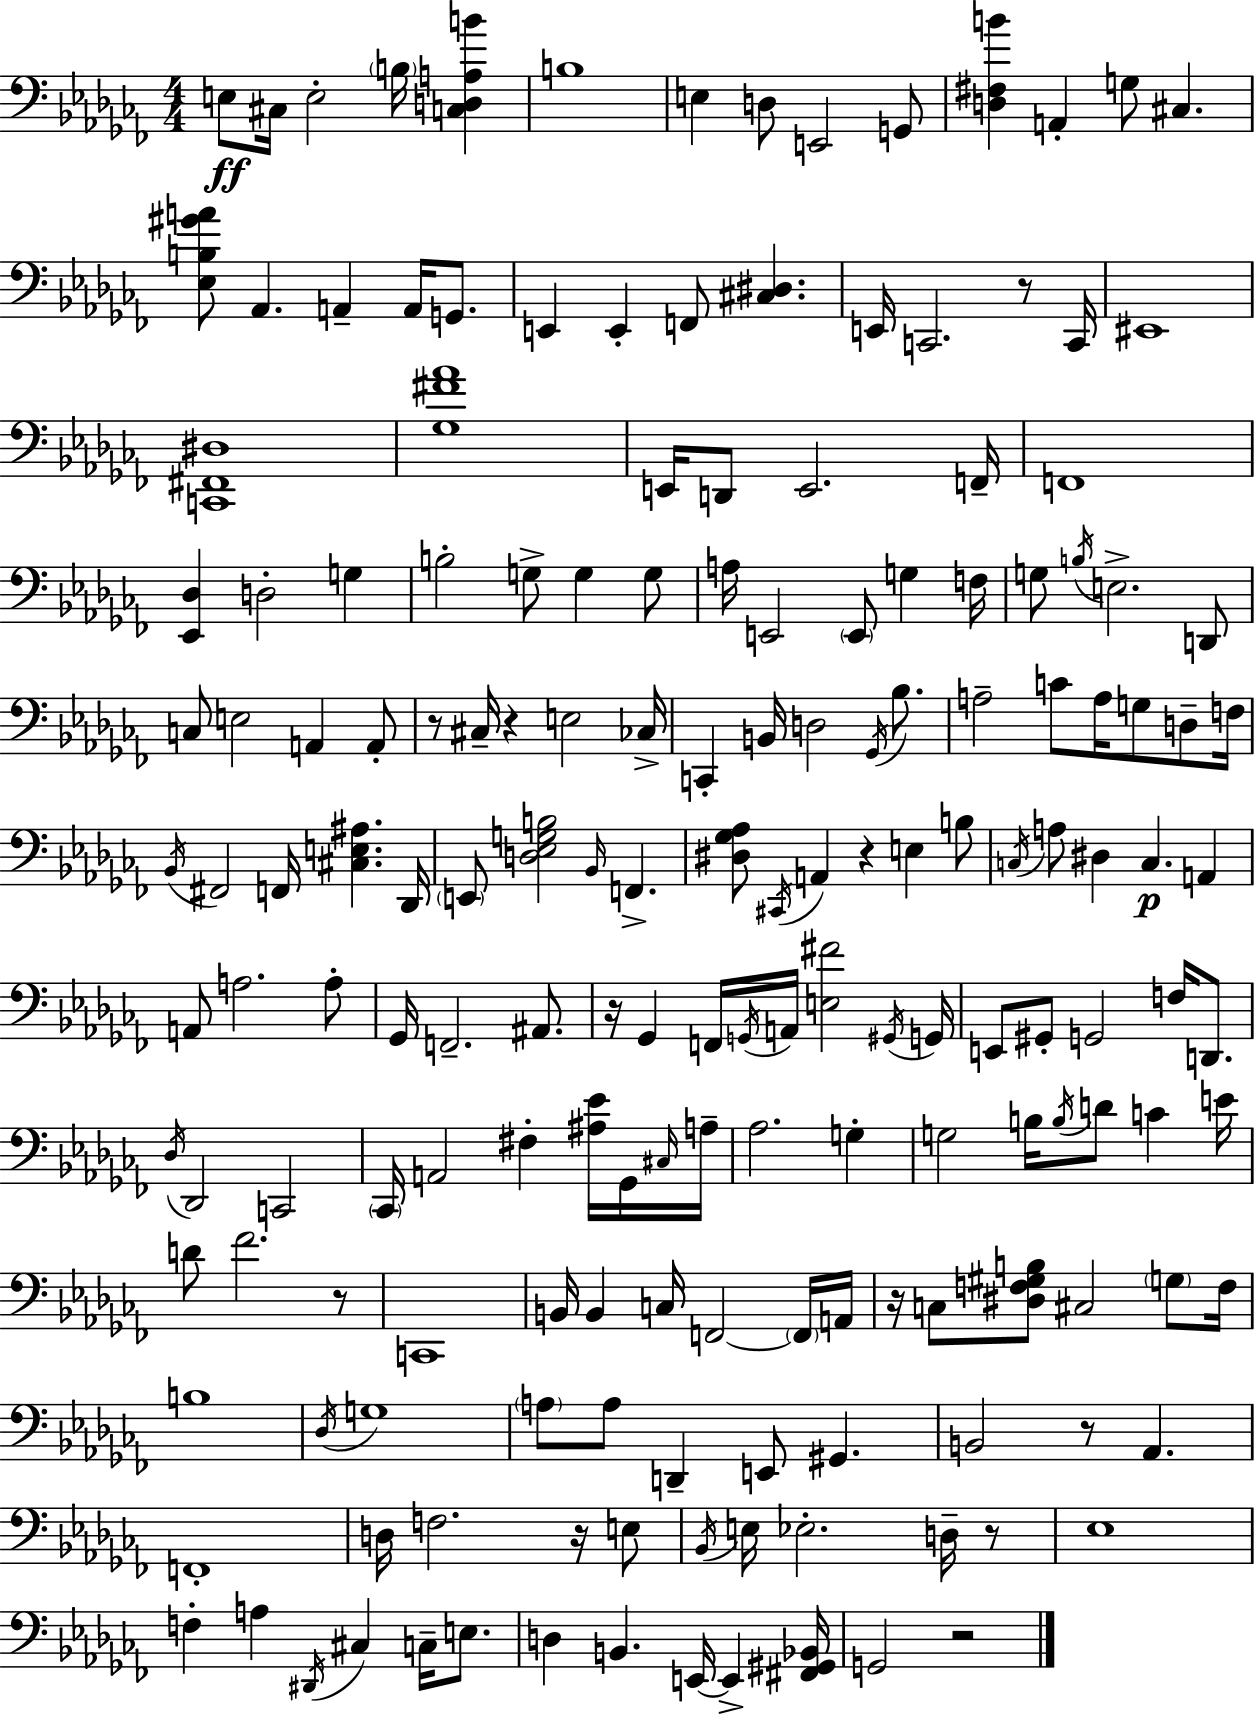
E3/e C#3/s E3/h B3/s [C3,D3,A3,B4]/q B3/w E3/q D3/e E2/h G2/e [D3,F#3,B4]/q A2/q G3/e C#3/q. [Eb3,B3,G#4,A4]/e Ab2/q. A2/q A2/s G2/e. E2/q E2/q F2/e [C#3,D#3]/q. E2/s C2/h. R/e C2/s E#2/w [C2,F#2,D#3]/w [Gb3,F#4,Ab4]/w E2/s D2/e E2/h. F2/s F2/w [Eb2,Db3]/q D3/h G3/q B3/h G3/e G3/q G3/e A3/s E2/h E2/e G3/q F3/s G3/e {B3/s} E3/h. D2/e C3/e E3/h A2/q A2/e R/e C#3/s R/q E3/h Cb3/s C2/q B2/s D3/h {Gb2/s} Bb3/e. A3/h C4/e A3/s G3/e D3/e F3/s {Bb2/s} F#2/h F2/s [C#3,E3,A#3]/q. Db2/s E2/e [D3,Eb3,G3,B3]/h {Bb2/s} F2/q. [D#3,Gb3,Ab3]/e {C#2/s} A2/q R/q E3/q B3/e {C3/s} A3/e D#3/q C3/q. A2/q A2/e A3/h. A3/e Gb2/s F2/h. A#2/e. R/s Gb2/q F2/s {G2/s} A2/s [E3,F#4]/h {G#2/s} G2/s E2/e G#2/e G2/h F3/s D2/e. {Db3/s} Db2/h C2/h Cb2/s A2/h F#3/q [A#3,Eb4]/s Gb2/s {C#3/s} A3/s Ab3/h. G3/q G3/h B3/s {B3/s} D4/e C4/q E4/s D4/e Fb4/h. R/e C2/w B2/s B2/q C3/s F2/h F2/s A2/s R/s C3/e [D#3,F3,G#3,B3]/e C#3/h G3/e F3/s B3/w {Db3/s} G3/w A3/e A3/e D2/q E2/e G#2/q. B2/h R/e Ab2/q. F2/w D3/s F3/h. R/s E3/e {Bb2/s} E3/s Eb3/h. D3/s R/e Eb3/w F3/q A3/q {D#2/s} C#3/q C3/s E3/e. D3/q B2/q. E2/s E2/q [F#2,G#2,Bb2]/s G2/h R/h